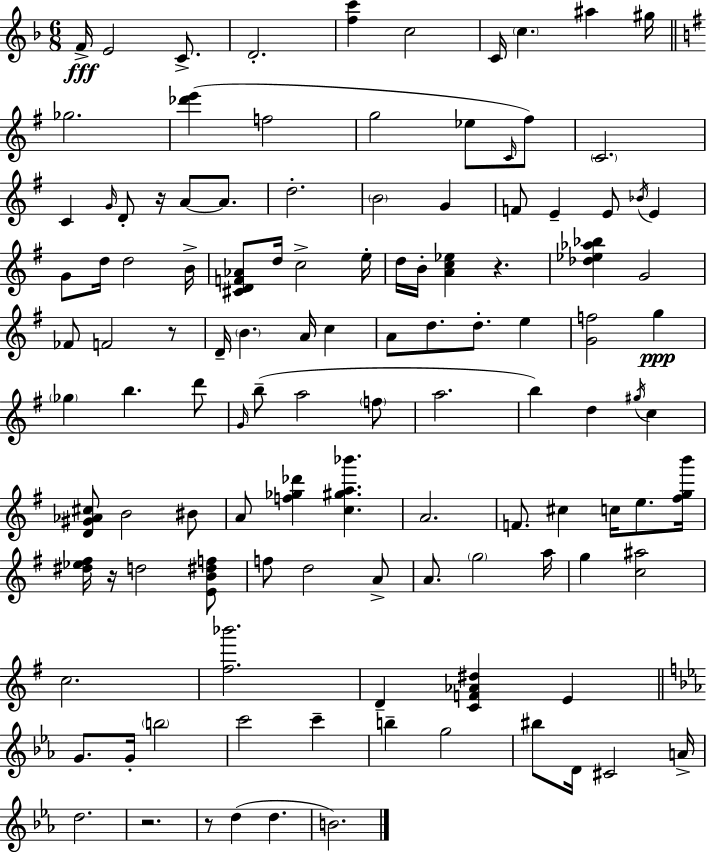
F4/s E4/h C4/e. D4/h. [F5,C6]/q C5/h C4/s C5/q. A#5/q G#5/s Gb5/h. [Db6,E6]/q F5/h G5/h Eb5/e {C4/s} F#5/e C4/h. C4/q {G4/s} D4/e R/s A4/e A4/e. D5/h. B4/h G4/q F4/e E4/q E4/e {Bb4/s} E4/q G4/e D5/s D5/h B4/s [C#4,D4,F4,Ab4]/e D5/s C5/h E5/s D5/s B4/s [A4,C5,Eb5]/q R/q. [Db5,Eb5,Ab5,Bb5]/q G4/h Fb4/e F4/h R/e D4/s B4/q. A4/s C5/q A4/e D5/e. D5/e. E5/q [G4,F5]/h G5/q Gb5/q B5/q. D6/e {G4/s} B5/e A5/h F5/e A5/h. B5/q D5/q {G#5/s} C5/q [D4,G#4,Ab4,C#5]/e B4/h B#4/e A4/e [F5,Gb5,Db6]/q [C5,G#5,A5,Bb6]/q. A4/h. F4/e. C#5/q C5/s E5/e. [F#5,G5,B6]/s [D#5,Eb5,F#5]/s R/s D5/h [E4,B4,D#5,F5]/e F5/e D5/h A4/e A4/e. G5/h A5/s G5/q [C5,A#5]/h C5/h. [F#5,Bb6]/h. D4/q [C4,F4,Ab4,D#5]/q E4/q G4/e. G4/s B5/h C6/h C6/q B5/q G5/h B#5/e D4/s C#4/h A4/s D5/h. R/h. R/e D5/q D5/q. B4/h.